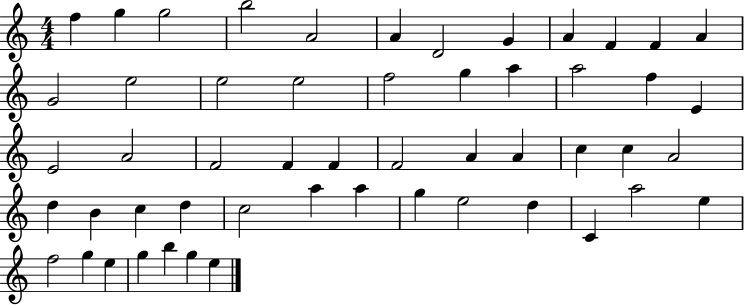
F5/q G5/q G5/h B5/h A4/h A4/q D4/h G4/q A4/q F4/q F4/q A4/q G4/h E5/h E5/h E5/h F5/h G5/q A5/q A5/h F5/q E4/q E4/h A4/h F4/h F4/q F4/q F4/h A4/q A4/q C5/q C5/q A4/h D5/q B4/q C5/q D5/q C5/h A5/q A5/q G5/q E5/h D5/q C4/q A5/h E5/q F5/h G5/q E5/q G5/q B5/q G5/q E5/q